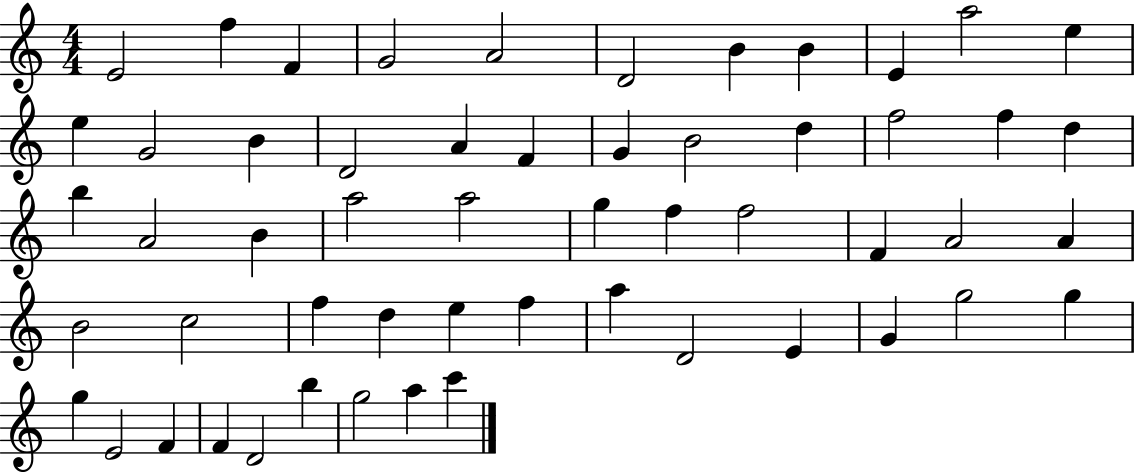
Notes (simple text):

E4/h F5/q F4/q G4/h A4/h D4/h B4/q B4/q E4/q A5/h E5/q E5/q G4/h B4/q D4/h A4/q F4/q G4/q B4/h D5/q F5/h F5/q D5/q B5/q A4/h B4/q A5/h A5/h G5/q F5/q F5/h F4/q A4/h A4/q B4/h C5/h F5/q D5/q E5/q F5/q A5/q D4/h E4/q G4/q G5/h G5/q G5/q E4/h F4/q F4/q D4/h B5/q G5/h A5/q C6/q